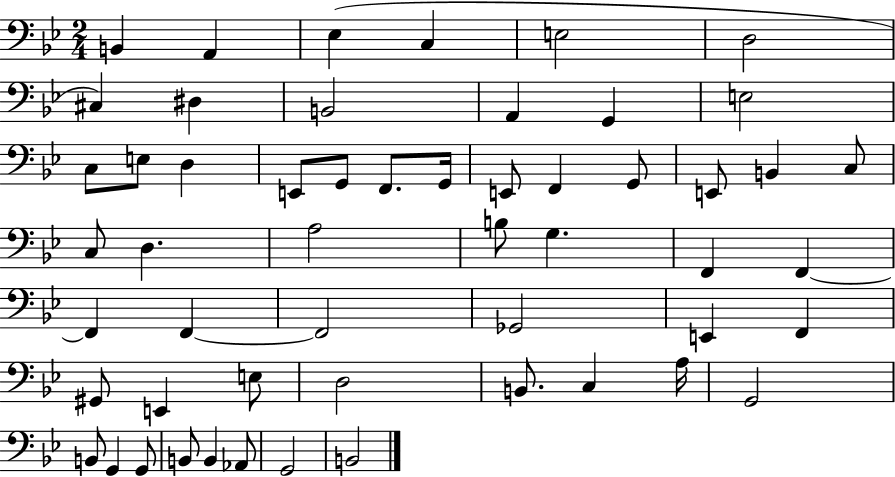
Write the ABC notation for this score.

X:1
T:
M:2/4
L:1/8
K:Bb clef=bass
=B,,2 A,,2 | (E,2 C,2 | =E,4 | D,4 |
^C,2) ^D,2 | =B,,4 | A,,2 G,,2 | =E,4 |
C, =E, D,2 | =E,, G,, F,,3/2 G,,/2 | =E,, F,,2 G,, | =E,, =B,,2 C, |
C, D,3 | A,4 | =B, G,3 | F,,2 F,,2- |
F,,2 F,,2- | F,,4 | _G,,4 | =E,,2 F,,2 |
^G,, =E,,2 =E, | D,4 | =B,,3/2 C,2 A,/2 | G,,4 |
=B,, G,,2 G,, | =B,, =B,,2 _A,, | G,,4 | =B,,4 |]